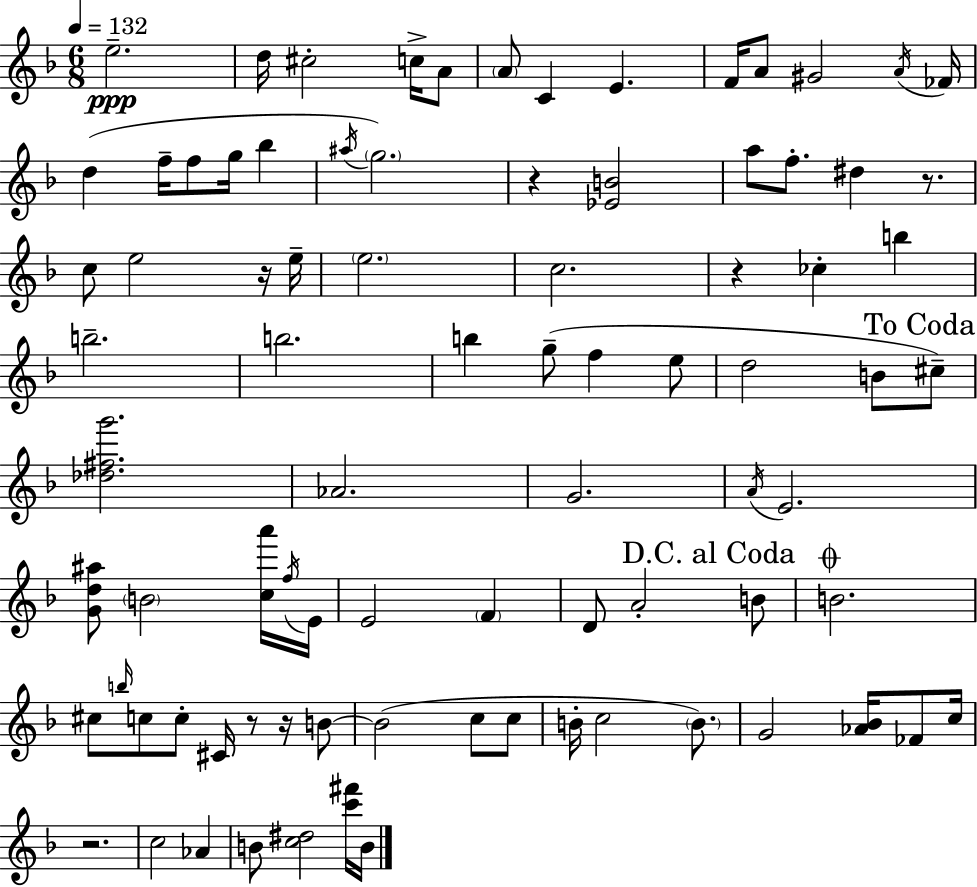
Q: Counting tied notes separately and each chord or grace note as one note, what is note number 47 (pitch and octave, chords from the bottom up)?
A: B4